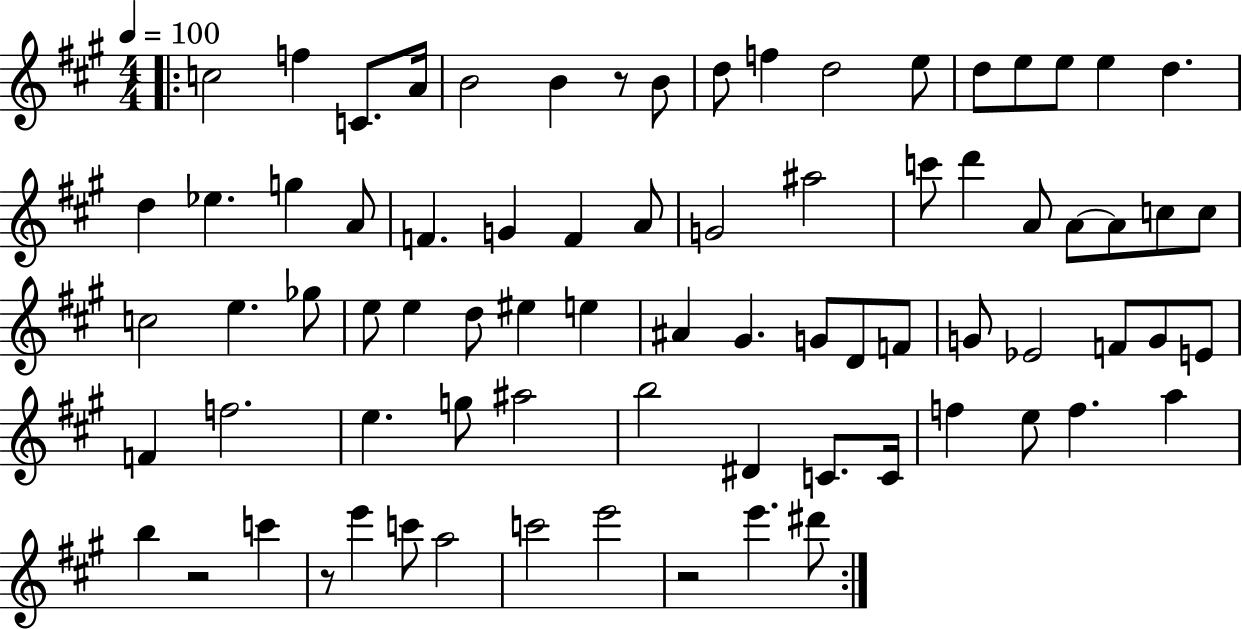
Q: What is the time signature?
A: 4/4